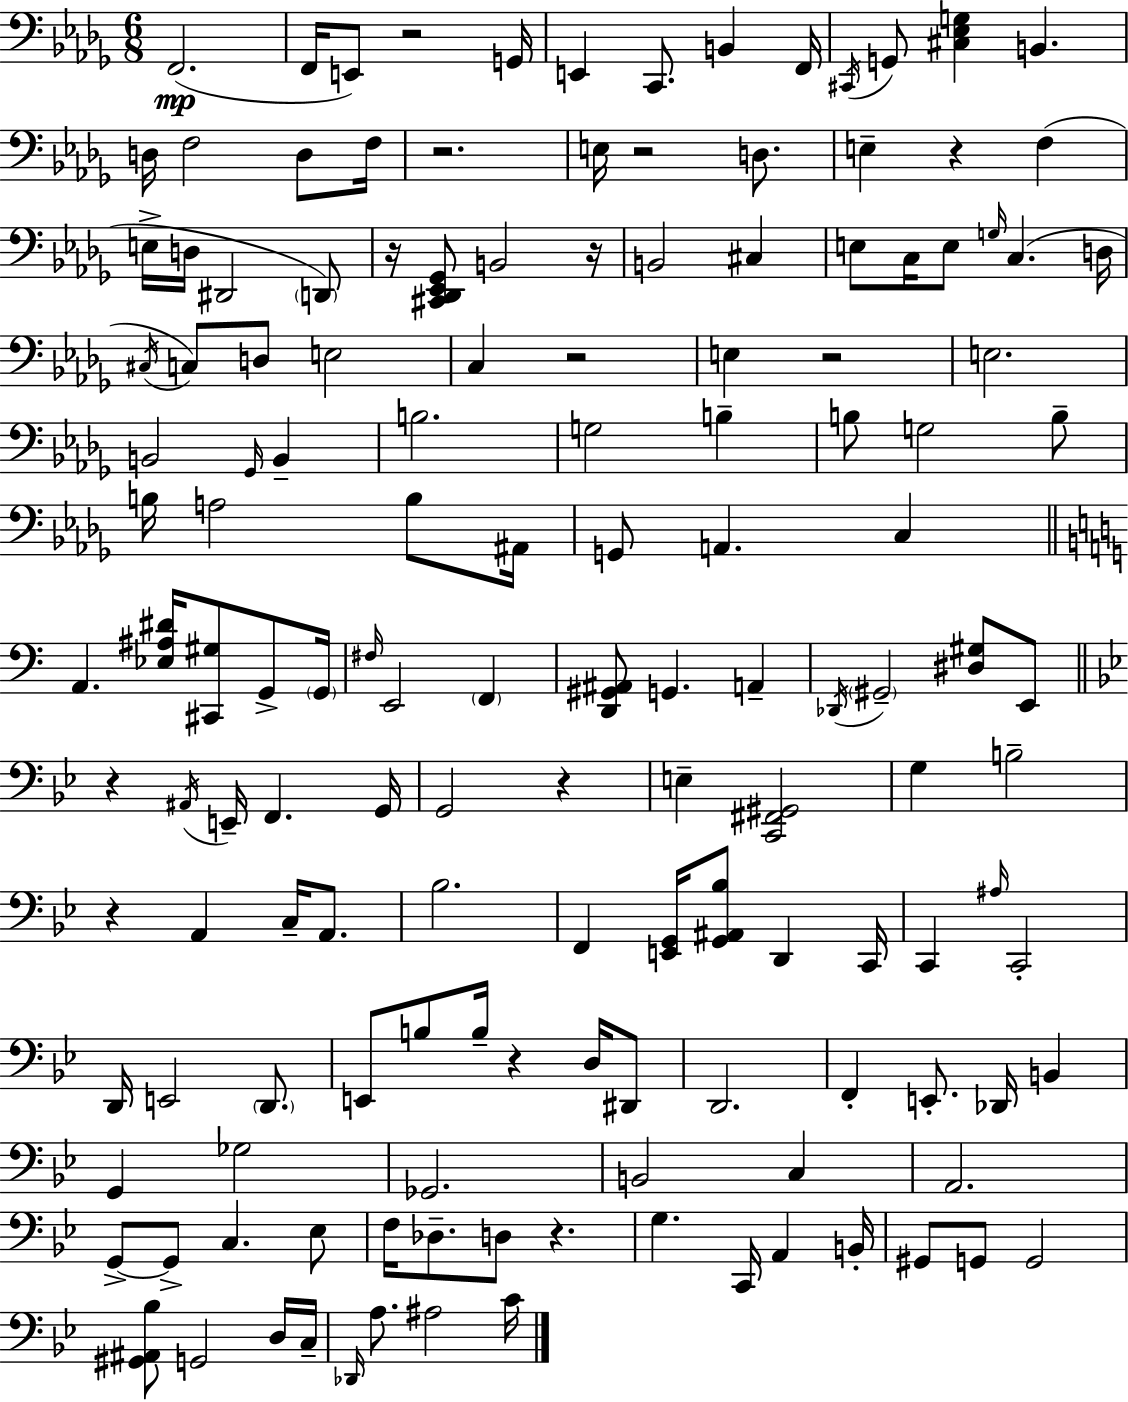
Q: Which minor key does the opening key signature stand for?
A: Bb minor